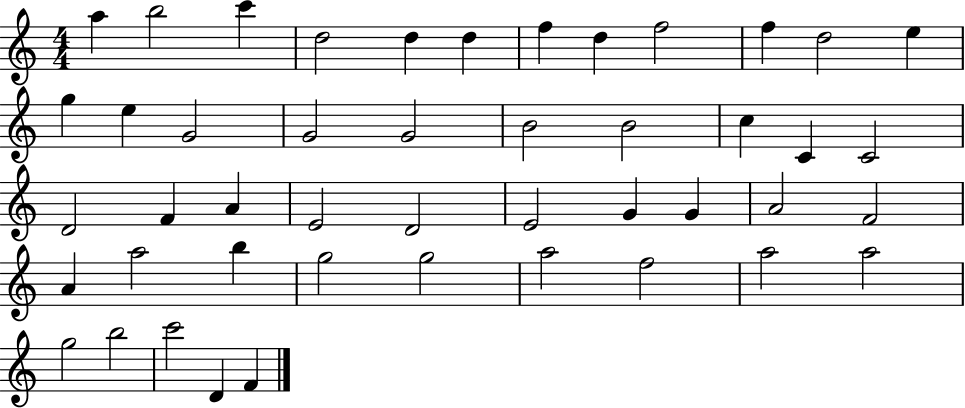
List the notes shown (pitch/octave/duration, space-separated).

A5/q B5/h C6/q D5/h D5/q D5/q F5/q D5/q F5/h F5/q D5/h E5/q G5/q E5/q G4/h G4/h G4/h B4/h B4/h C5/q C4/q C4/h D4/h F4/q A4/q E4/h D4/h E4/h G4/q G4/q A4/h F4/h A4/q A5/h B5/q G5/h G5/h A5/h F5/h A5/h A5/h G5/h B5/h C6/h D4/q F4/q